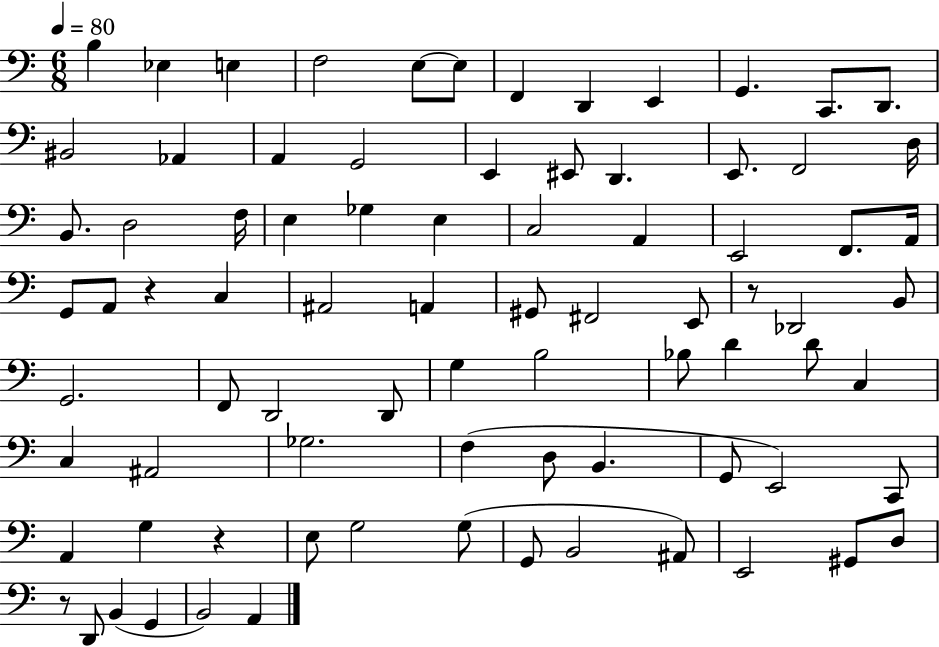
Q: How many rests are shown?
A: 4